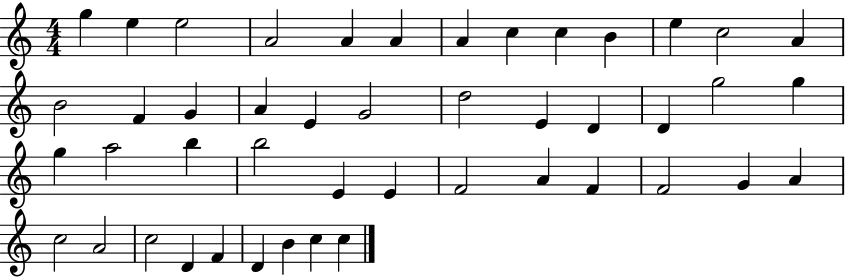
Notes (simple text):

G5/q E5/q E5/h A4/h A4/q A4/q A4/q C5/q C5/q B4/q E5/q C5/h A4/q B4/h F4/q G4/q A4/q E4/q G4/h D5/h E4/q D4/q D4/q G5/h G5/q G5/q A5/h B5/q B5/h E4/q E4/q F4/h A4/q F4/q F4/h G4/q A4/q C5/h A4/h C5/h D4/q F4/q D4/q B4/q C5/q C5/q